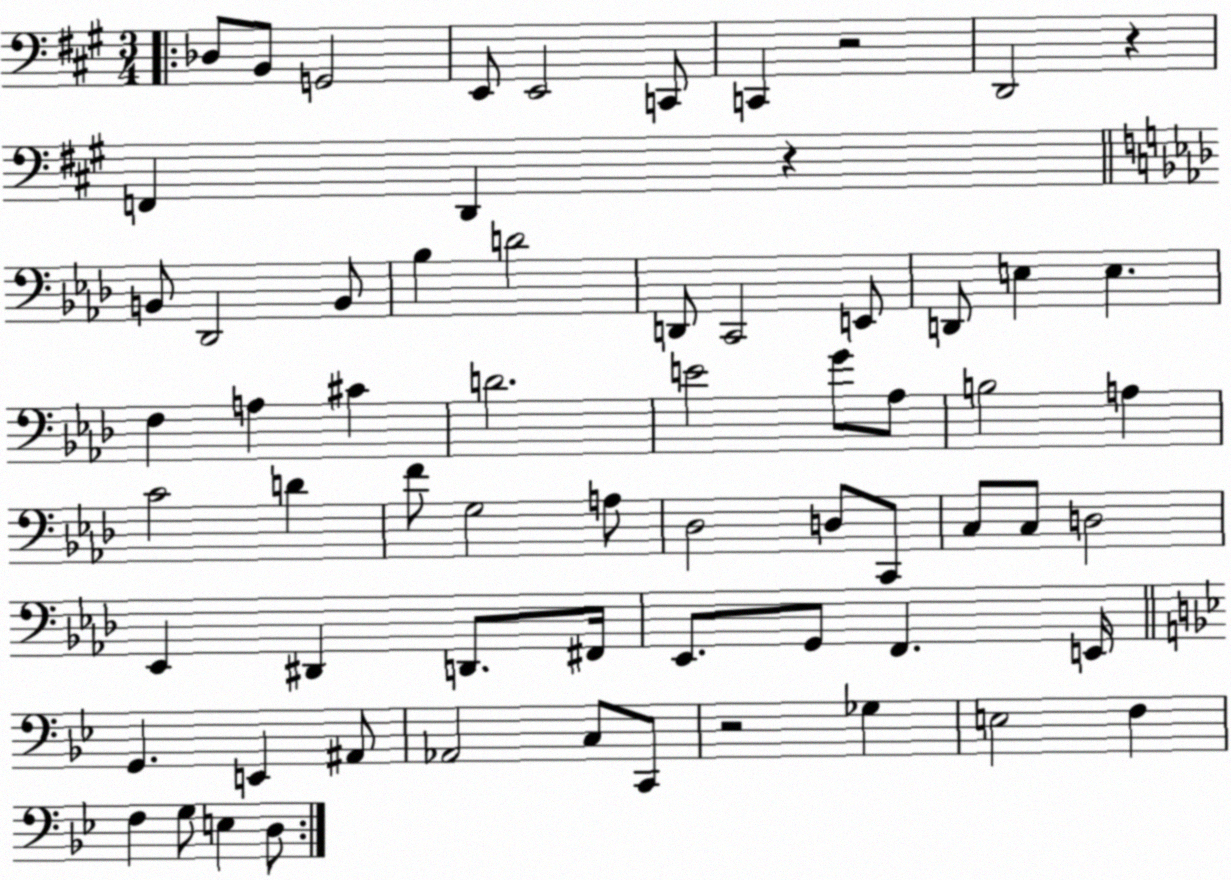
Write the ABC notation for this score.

X:1
T:
M:3/4
L:1/8
K:A clef=bass
|: _D, B,, =G,,4 | E,, E,,4 =C,, | =C,,2 z4 | D,,4 z2 |
=F,,2 D,,2 z2 ||
K:Ab clef=bass
=B,, D,,4 =B,, | B,2 =D4 | =D,, C,,4 =E,, | =D,, =E,2 =E,3 |
F,2 =A,2 ^C2 | =D6 | =E4 G A, | =B,4 =A,2 |
C4 =D2 | F G,4 =A, | D,4 =D, C,, | C, C, =D,4 |
E,,2 ^D,,2 =D,,3/2 ^F,,/2 | E,,3/2 G,, F,,3 =E,,/2 ||
K:Gm clef=bass
G,,3 =E,,2 ^A,, | _A,,4 C, C,, | z4 _G,2 | =E,4 F,2 |
F,2 G, =E,2 D, :|